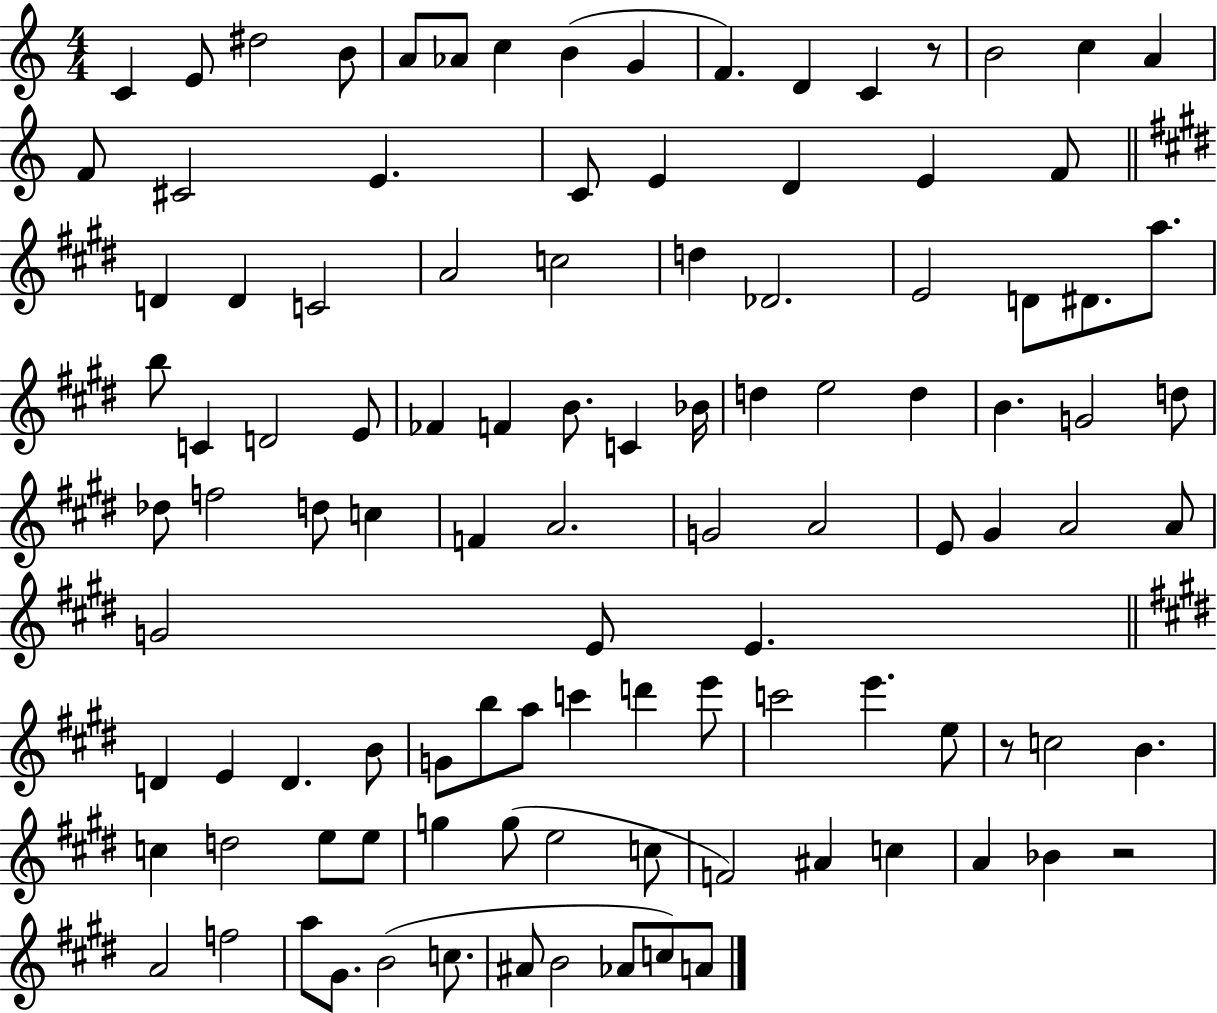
{
  \clef treble
  \numericTimeSignature
  \time 4/4
  \key c \major
  c'4 e'8 dis''2 b'8 | a'8 aes'8 c''4 b'4( g'4 | f'4.) d'4 c'4 r8 | b'2 c''4 a'4 | \break f'8 cis'2 e'4. | c'8 e'4 d'4 e'4 f'8 | \bar "||" \break \key e \major d'4 d'4 c'2 | a'2 c''2 | d''4 des'2. | e'2 d'8 dis'8. a''8. | \break b''8 c'4 d'2 e'8 | fes'4 f'4 b'8. c'4 bes'16 | d''4 e''2 d''4 | b'4. g'2 d''8 | \break des''8 f''2 d''8 c''4 | f'4 a'2. | g'2 a'2 | e'8 gis'4 a'2 a'8 | \break g'2 e'8 e'4. | \bar "||" \break \key e \major d'4 e'4 d'4. b'8 | g'8 b''8 a''8 c'''4 d'''4 e'''8 | c'''2 e'''4. e''8 | r8 c''2 b'4. | \break c''4 d''2 e''8 e''8 | g''4 g''8( e''2 c''8 | f'2) ais'4 c''4 | a'4 bes'4 r2 | \break a'2 f''2 | a''8 gis'8. b'2( c''8. | ais'8 b'2 aes'8 c''8) a'8 | \bar "|."
}